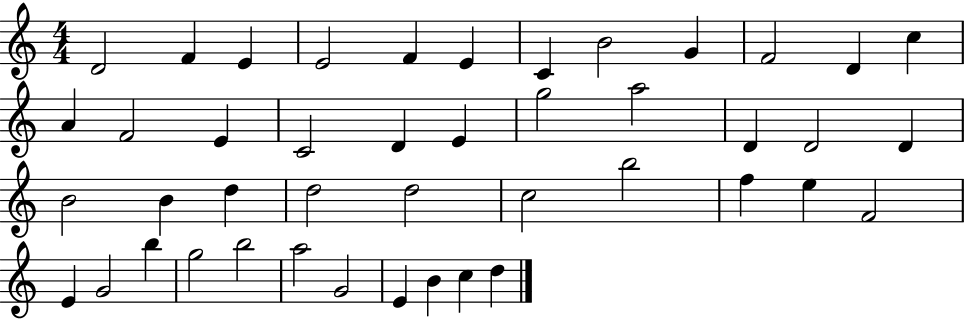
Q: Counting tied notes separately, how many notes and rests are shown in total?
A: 44